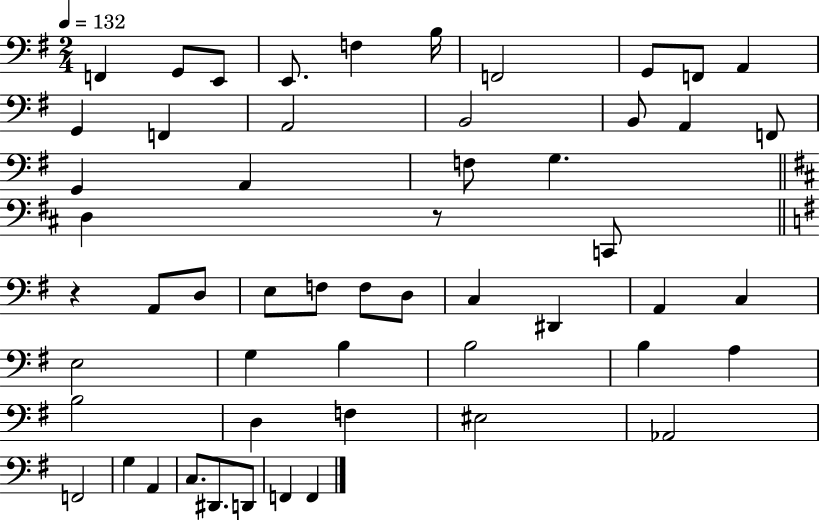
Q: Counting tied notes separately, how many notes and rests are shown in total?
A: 54